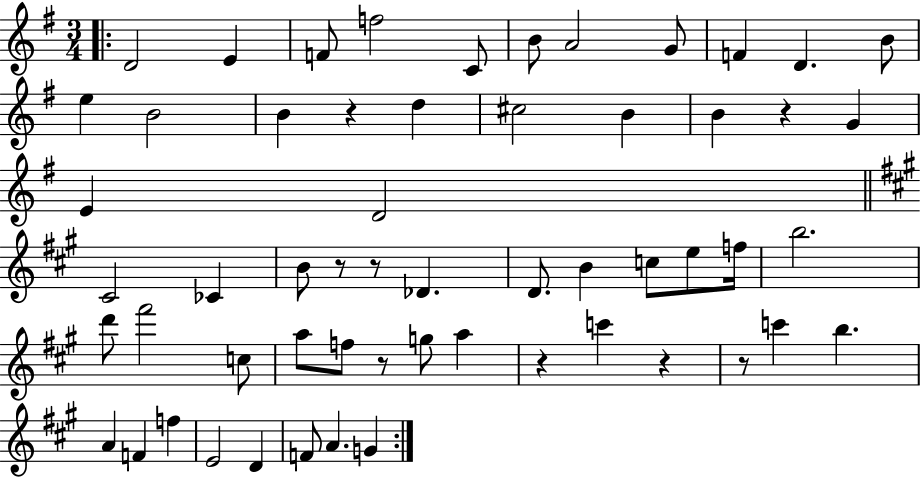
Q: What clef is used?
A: treble